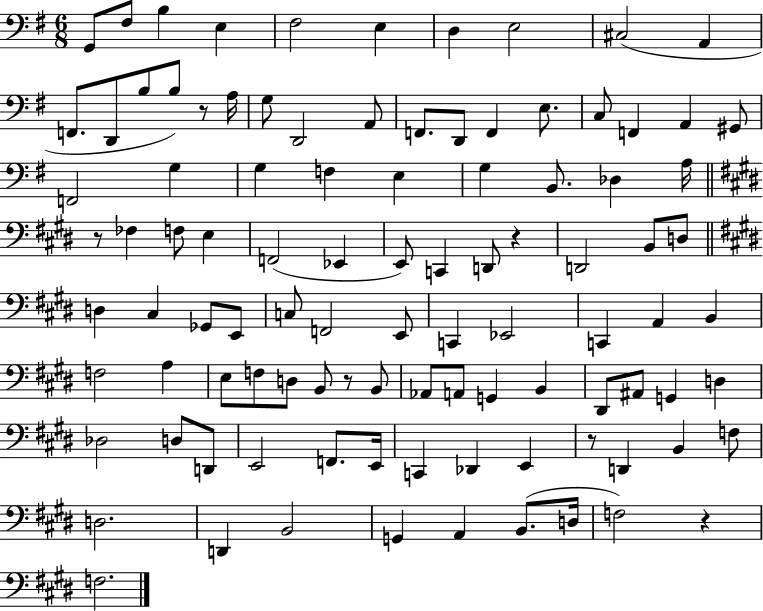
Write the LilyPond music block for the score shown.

{
  \clef bass
  \numericTimeSignature
  \time 6/8
  \key g \major
  g,8 fis8 b4 e4 | fis2 e4 | d4 e2 | cis2( a,4 | \break f,8. d,8 b8 b8) r8 a16 | g8 d,2 a,8 | f,8. d,8 f,4 e8. | c8 f,4 a,4 gis,8 | \break f,2 g4 | g4 f4 e4 | g4 b,8. des4 a16 | \bar "||" \break \key e \major r8 fes4 f8 e4 | f,2( ees,4 | e,8) c,4 d,8 r4 | d,2 b,8 d8 | \break \bar "||" \break \key e \major d4 cis4 ges,8 e,8 | c8 f,2 e,8 | c,4 ees,2 | c,4 a,4 b,4 | \break f2 a4 | e8 f8 d8 b,8 r8 b,8 | aes,8 a,8 g,4 b,4 | dis,8 ais,8 g,4 d4 | \break des2 d8 d,8 | e,2 f,8. e,16 | c,4 des,4 e,4 | r8 d,4 b,4 f8 | \break d2. | d,4 b,2 | g,4 a,4 b,8.( d16 | f2) r4 | \break f2. | \bar "|."
}